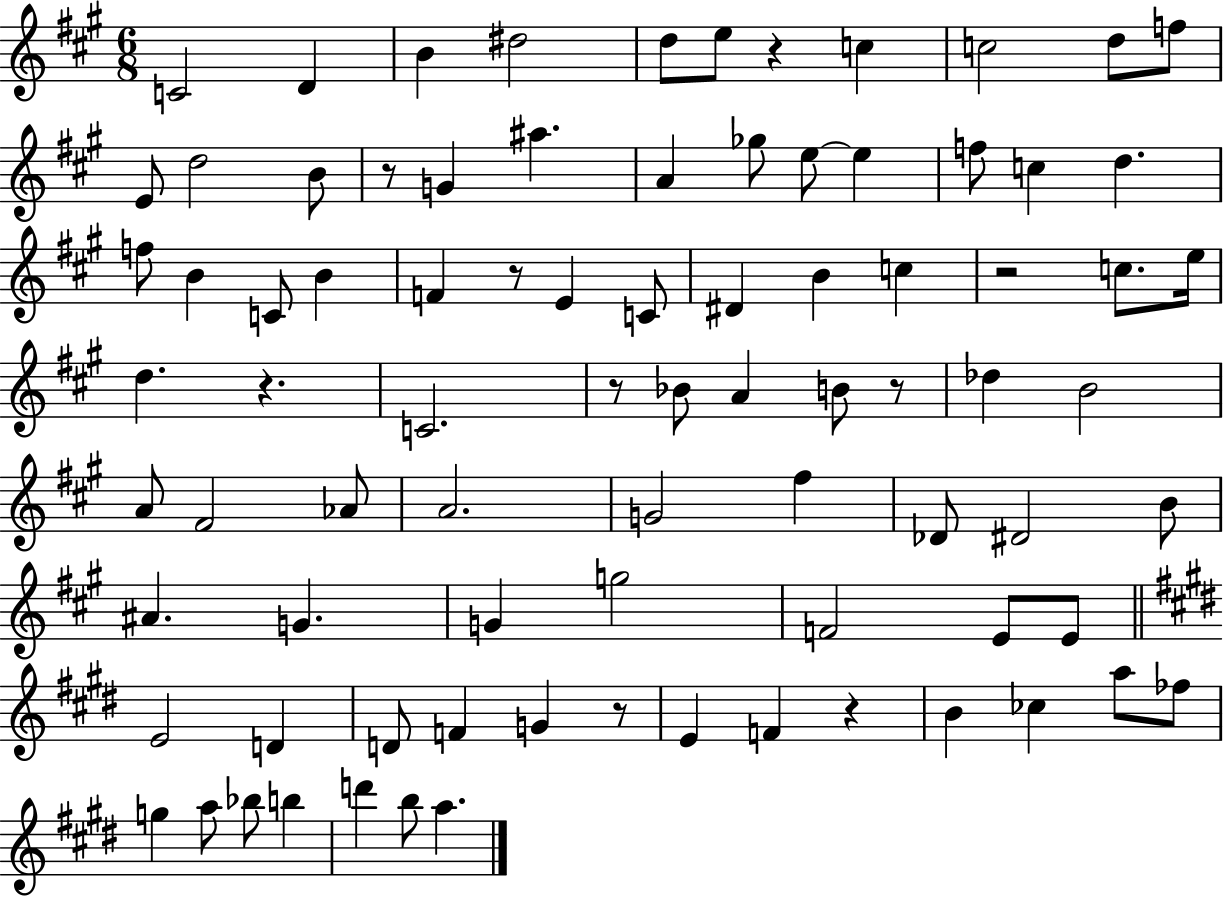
C4/h D4/q B4/q D#5/h D5/e E5/e R/q C5/q C5/h D5/e F5/e E4/e D5/h B4/e R/e G4/q A#5/q. A4/q Gb5/e E5/e E5/q F5/e C5/q D5/q. F5/e B4/q C4/e B4/q F4/q R/e E4/q C4/e D#4/q B4/q C5/q R/h C5/e. E5/s D5/q. R/q. C4/h. R/e Bb4/e A4/q B4/e R/e Db5/q B4/h A4/e F#4/h Ab4/e A4/h. G4/h F#5/q Db4/e D#4/h B4/e A#4/q. G4/q. G4/q G5/h F4/h E4/e E4/e E4/h D4/q D4/e F4/q G4/q R/e E4/q F4/q R/q B4/q Cb5/q A5/e Fb5/e G5/q A5/e Bb5/e B5/q D6/q B5/e A5/q.